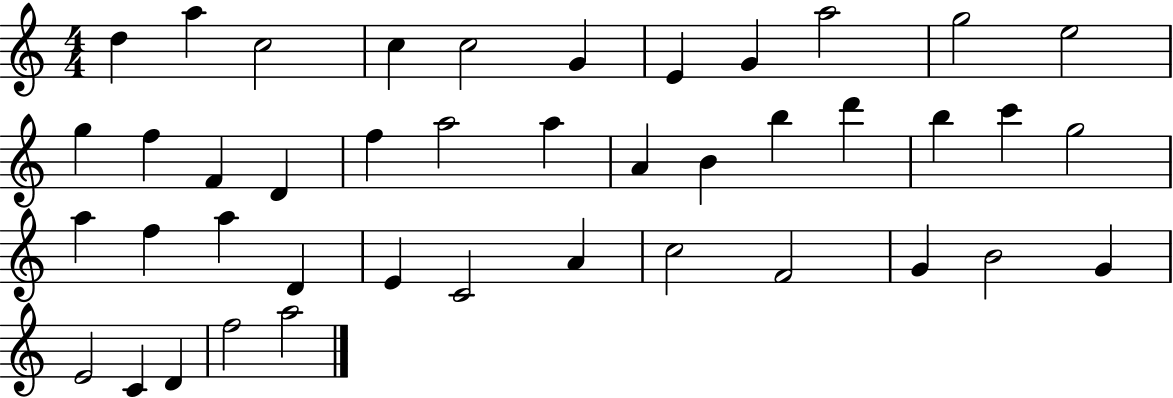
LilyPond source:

{
  \clef treble
  \numericTimeSignature
  \time 4/4
  \key c \major
  d''4 a''4 c''2 | c''4 c''2 g'4 | e'4 g'4 a''2 | g''2 e''2 | \break g''4 f''4 f'4 d'4 | f''4 a''2 a''4 | a'4 b'4 b''4 d'''4 | b''4 c'''4 g''2 | \break a''4 f''4 a''4 d'4 | e'4 c'2 a'4 | c''2 f'2 | g'4 b'2 g'4 | \break e'2 c'4 d'4 | f''2 a''2 | \bar "|."
}